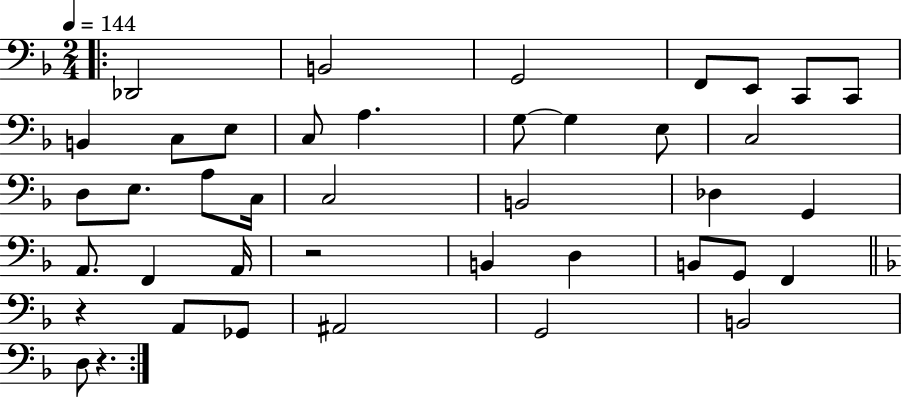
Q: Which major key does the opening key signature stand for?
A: F major